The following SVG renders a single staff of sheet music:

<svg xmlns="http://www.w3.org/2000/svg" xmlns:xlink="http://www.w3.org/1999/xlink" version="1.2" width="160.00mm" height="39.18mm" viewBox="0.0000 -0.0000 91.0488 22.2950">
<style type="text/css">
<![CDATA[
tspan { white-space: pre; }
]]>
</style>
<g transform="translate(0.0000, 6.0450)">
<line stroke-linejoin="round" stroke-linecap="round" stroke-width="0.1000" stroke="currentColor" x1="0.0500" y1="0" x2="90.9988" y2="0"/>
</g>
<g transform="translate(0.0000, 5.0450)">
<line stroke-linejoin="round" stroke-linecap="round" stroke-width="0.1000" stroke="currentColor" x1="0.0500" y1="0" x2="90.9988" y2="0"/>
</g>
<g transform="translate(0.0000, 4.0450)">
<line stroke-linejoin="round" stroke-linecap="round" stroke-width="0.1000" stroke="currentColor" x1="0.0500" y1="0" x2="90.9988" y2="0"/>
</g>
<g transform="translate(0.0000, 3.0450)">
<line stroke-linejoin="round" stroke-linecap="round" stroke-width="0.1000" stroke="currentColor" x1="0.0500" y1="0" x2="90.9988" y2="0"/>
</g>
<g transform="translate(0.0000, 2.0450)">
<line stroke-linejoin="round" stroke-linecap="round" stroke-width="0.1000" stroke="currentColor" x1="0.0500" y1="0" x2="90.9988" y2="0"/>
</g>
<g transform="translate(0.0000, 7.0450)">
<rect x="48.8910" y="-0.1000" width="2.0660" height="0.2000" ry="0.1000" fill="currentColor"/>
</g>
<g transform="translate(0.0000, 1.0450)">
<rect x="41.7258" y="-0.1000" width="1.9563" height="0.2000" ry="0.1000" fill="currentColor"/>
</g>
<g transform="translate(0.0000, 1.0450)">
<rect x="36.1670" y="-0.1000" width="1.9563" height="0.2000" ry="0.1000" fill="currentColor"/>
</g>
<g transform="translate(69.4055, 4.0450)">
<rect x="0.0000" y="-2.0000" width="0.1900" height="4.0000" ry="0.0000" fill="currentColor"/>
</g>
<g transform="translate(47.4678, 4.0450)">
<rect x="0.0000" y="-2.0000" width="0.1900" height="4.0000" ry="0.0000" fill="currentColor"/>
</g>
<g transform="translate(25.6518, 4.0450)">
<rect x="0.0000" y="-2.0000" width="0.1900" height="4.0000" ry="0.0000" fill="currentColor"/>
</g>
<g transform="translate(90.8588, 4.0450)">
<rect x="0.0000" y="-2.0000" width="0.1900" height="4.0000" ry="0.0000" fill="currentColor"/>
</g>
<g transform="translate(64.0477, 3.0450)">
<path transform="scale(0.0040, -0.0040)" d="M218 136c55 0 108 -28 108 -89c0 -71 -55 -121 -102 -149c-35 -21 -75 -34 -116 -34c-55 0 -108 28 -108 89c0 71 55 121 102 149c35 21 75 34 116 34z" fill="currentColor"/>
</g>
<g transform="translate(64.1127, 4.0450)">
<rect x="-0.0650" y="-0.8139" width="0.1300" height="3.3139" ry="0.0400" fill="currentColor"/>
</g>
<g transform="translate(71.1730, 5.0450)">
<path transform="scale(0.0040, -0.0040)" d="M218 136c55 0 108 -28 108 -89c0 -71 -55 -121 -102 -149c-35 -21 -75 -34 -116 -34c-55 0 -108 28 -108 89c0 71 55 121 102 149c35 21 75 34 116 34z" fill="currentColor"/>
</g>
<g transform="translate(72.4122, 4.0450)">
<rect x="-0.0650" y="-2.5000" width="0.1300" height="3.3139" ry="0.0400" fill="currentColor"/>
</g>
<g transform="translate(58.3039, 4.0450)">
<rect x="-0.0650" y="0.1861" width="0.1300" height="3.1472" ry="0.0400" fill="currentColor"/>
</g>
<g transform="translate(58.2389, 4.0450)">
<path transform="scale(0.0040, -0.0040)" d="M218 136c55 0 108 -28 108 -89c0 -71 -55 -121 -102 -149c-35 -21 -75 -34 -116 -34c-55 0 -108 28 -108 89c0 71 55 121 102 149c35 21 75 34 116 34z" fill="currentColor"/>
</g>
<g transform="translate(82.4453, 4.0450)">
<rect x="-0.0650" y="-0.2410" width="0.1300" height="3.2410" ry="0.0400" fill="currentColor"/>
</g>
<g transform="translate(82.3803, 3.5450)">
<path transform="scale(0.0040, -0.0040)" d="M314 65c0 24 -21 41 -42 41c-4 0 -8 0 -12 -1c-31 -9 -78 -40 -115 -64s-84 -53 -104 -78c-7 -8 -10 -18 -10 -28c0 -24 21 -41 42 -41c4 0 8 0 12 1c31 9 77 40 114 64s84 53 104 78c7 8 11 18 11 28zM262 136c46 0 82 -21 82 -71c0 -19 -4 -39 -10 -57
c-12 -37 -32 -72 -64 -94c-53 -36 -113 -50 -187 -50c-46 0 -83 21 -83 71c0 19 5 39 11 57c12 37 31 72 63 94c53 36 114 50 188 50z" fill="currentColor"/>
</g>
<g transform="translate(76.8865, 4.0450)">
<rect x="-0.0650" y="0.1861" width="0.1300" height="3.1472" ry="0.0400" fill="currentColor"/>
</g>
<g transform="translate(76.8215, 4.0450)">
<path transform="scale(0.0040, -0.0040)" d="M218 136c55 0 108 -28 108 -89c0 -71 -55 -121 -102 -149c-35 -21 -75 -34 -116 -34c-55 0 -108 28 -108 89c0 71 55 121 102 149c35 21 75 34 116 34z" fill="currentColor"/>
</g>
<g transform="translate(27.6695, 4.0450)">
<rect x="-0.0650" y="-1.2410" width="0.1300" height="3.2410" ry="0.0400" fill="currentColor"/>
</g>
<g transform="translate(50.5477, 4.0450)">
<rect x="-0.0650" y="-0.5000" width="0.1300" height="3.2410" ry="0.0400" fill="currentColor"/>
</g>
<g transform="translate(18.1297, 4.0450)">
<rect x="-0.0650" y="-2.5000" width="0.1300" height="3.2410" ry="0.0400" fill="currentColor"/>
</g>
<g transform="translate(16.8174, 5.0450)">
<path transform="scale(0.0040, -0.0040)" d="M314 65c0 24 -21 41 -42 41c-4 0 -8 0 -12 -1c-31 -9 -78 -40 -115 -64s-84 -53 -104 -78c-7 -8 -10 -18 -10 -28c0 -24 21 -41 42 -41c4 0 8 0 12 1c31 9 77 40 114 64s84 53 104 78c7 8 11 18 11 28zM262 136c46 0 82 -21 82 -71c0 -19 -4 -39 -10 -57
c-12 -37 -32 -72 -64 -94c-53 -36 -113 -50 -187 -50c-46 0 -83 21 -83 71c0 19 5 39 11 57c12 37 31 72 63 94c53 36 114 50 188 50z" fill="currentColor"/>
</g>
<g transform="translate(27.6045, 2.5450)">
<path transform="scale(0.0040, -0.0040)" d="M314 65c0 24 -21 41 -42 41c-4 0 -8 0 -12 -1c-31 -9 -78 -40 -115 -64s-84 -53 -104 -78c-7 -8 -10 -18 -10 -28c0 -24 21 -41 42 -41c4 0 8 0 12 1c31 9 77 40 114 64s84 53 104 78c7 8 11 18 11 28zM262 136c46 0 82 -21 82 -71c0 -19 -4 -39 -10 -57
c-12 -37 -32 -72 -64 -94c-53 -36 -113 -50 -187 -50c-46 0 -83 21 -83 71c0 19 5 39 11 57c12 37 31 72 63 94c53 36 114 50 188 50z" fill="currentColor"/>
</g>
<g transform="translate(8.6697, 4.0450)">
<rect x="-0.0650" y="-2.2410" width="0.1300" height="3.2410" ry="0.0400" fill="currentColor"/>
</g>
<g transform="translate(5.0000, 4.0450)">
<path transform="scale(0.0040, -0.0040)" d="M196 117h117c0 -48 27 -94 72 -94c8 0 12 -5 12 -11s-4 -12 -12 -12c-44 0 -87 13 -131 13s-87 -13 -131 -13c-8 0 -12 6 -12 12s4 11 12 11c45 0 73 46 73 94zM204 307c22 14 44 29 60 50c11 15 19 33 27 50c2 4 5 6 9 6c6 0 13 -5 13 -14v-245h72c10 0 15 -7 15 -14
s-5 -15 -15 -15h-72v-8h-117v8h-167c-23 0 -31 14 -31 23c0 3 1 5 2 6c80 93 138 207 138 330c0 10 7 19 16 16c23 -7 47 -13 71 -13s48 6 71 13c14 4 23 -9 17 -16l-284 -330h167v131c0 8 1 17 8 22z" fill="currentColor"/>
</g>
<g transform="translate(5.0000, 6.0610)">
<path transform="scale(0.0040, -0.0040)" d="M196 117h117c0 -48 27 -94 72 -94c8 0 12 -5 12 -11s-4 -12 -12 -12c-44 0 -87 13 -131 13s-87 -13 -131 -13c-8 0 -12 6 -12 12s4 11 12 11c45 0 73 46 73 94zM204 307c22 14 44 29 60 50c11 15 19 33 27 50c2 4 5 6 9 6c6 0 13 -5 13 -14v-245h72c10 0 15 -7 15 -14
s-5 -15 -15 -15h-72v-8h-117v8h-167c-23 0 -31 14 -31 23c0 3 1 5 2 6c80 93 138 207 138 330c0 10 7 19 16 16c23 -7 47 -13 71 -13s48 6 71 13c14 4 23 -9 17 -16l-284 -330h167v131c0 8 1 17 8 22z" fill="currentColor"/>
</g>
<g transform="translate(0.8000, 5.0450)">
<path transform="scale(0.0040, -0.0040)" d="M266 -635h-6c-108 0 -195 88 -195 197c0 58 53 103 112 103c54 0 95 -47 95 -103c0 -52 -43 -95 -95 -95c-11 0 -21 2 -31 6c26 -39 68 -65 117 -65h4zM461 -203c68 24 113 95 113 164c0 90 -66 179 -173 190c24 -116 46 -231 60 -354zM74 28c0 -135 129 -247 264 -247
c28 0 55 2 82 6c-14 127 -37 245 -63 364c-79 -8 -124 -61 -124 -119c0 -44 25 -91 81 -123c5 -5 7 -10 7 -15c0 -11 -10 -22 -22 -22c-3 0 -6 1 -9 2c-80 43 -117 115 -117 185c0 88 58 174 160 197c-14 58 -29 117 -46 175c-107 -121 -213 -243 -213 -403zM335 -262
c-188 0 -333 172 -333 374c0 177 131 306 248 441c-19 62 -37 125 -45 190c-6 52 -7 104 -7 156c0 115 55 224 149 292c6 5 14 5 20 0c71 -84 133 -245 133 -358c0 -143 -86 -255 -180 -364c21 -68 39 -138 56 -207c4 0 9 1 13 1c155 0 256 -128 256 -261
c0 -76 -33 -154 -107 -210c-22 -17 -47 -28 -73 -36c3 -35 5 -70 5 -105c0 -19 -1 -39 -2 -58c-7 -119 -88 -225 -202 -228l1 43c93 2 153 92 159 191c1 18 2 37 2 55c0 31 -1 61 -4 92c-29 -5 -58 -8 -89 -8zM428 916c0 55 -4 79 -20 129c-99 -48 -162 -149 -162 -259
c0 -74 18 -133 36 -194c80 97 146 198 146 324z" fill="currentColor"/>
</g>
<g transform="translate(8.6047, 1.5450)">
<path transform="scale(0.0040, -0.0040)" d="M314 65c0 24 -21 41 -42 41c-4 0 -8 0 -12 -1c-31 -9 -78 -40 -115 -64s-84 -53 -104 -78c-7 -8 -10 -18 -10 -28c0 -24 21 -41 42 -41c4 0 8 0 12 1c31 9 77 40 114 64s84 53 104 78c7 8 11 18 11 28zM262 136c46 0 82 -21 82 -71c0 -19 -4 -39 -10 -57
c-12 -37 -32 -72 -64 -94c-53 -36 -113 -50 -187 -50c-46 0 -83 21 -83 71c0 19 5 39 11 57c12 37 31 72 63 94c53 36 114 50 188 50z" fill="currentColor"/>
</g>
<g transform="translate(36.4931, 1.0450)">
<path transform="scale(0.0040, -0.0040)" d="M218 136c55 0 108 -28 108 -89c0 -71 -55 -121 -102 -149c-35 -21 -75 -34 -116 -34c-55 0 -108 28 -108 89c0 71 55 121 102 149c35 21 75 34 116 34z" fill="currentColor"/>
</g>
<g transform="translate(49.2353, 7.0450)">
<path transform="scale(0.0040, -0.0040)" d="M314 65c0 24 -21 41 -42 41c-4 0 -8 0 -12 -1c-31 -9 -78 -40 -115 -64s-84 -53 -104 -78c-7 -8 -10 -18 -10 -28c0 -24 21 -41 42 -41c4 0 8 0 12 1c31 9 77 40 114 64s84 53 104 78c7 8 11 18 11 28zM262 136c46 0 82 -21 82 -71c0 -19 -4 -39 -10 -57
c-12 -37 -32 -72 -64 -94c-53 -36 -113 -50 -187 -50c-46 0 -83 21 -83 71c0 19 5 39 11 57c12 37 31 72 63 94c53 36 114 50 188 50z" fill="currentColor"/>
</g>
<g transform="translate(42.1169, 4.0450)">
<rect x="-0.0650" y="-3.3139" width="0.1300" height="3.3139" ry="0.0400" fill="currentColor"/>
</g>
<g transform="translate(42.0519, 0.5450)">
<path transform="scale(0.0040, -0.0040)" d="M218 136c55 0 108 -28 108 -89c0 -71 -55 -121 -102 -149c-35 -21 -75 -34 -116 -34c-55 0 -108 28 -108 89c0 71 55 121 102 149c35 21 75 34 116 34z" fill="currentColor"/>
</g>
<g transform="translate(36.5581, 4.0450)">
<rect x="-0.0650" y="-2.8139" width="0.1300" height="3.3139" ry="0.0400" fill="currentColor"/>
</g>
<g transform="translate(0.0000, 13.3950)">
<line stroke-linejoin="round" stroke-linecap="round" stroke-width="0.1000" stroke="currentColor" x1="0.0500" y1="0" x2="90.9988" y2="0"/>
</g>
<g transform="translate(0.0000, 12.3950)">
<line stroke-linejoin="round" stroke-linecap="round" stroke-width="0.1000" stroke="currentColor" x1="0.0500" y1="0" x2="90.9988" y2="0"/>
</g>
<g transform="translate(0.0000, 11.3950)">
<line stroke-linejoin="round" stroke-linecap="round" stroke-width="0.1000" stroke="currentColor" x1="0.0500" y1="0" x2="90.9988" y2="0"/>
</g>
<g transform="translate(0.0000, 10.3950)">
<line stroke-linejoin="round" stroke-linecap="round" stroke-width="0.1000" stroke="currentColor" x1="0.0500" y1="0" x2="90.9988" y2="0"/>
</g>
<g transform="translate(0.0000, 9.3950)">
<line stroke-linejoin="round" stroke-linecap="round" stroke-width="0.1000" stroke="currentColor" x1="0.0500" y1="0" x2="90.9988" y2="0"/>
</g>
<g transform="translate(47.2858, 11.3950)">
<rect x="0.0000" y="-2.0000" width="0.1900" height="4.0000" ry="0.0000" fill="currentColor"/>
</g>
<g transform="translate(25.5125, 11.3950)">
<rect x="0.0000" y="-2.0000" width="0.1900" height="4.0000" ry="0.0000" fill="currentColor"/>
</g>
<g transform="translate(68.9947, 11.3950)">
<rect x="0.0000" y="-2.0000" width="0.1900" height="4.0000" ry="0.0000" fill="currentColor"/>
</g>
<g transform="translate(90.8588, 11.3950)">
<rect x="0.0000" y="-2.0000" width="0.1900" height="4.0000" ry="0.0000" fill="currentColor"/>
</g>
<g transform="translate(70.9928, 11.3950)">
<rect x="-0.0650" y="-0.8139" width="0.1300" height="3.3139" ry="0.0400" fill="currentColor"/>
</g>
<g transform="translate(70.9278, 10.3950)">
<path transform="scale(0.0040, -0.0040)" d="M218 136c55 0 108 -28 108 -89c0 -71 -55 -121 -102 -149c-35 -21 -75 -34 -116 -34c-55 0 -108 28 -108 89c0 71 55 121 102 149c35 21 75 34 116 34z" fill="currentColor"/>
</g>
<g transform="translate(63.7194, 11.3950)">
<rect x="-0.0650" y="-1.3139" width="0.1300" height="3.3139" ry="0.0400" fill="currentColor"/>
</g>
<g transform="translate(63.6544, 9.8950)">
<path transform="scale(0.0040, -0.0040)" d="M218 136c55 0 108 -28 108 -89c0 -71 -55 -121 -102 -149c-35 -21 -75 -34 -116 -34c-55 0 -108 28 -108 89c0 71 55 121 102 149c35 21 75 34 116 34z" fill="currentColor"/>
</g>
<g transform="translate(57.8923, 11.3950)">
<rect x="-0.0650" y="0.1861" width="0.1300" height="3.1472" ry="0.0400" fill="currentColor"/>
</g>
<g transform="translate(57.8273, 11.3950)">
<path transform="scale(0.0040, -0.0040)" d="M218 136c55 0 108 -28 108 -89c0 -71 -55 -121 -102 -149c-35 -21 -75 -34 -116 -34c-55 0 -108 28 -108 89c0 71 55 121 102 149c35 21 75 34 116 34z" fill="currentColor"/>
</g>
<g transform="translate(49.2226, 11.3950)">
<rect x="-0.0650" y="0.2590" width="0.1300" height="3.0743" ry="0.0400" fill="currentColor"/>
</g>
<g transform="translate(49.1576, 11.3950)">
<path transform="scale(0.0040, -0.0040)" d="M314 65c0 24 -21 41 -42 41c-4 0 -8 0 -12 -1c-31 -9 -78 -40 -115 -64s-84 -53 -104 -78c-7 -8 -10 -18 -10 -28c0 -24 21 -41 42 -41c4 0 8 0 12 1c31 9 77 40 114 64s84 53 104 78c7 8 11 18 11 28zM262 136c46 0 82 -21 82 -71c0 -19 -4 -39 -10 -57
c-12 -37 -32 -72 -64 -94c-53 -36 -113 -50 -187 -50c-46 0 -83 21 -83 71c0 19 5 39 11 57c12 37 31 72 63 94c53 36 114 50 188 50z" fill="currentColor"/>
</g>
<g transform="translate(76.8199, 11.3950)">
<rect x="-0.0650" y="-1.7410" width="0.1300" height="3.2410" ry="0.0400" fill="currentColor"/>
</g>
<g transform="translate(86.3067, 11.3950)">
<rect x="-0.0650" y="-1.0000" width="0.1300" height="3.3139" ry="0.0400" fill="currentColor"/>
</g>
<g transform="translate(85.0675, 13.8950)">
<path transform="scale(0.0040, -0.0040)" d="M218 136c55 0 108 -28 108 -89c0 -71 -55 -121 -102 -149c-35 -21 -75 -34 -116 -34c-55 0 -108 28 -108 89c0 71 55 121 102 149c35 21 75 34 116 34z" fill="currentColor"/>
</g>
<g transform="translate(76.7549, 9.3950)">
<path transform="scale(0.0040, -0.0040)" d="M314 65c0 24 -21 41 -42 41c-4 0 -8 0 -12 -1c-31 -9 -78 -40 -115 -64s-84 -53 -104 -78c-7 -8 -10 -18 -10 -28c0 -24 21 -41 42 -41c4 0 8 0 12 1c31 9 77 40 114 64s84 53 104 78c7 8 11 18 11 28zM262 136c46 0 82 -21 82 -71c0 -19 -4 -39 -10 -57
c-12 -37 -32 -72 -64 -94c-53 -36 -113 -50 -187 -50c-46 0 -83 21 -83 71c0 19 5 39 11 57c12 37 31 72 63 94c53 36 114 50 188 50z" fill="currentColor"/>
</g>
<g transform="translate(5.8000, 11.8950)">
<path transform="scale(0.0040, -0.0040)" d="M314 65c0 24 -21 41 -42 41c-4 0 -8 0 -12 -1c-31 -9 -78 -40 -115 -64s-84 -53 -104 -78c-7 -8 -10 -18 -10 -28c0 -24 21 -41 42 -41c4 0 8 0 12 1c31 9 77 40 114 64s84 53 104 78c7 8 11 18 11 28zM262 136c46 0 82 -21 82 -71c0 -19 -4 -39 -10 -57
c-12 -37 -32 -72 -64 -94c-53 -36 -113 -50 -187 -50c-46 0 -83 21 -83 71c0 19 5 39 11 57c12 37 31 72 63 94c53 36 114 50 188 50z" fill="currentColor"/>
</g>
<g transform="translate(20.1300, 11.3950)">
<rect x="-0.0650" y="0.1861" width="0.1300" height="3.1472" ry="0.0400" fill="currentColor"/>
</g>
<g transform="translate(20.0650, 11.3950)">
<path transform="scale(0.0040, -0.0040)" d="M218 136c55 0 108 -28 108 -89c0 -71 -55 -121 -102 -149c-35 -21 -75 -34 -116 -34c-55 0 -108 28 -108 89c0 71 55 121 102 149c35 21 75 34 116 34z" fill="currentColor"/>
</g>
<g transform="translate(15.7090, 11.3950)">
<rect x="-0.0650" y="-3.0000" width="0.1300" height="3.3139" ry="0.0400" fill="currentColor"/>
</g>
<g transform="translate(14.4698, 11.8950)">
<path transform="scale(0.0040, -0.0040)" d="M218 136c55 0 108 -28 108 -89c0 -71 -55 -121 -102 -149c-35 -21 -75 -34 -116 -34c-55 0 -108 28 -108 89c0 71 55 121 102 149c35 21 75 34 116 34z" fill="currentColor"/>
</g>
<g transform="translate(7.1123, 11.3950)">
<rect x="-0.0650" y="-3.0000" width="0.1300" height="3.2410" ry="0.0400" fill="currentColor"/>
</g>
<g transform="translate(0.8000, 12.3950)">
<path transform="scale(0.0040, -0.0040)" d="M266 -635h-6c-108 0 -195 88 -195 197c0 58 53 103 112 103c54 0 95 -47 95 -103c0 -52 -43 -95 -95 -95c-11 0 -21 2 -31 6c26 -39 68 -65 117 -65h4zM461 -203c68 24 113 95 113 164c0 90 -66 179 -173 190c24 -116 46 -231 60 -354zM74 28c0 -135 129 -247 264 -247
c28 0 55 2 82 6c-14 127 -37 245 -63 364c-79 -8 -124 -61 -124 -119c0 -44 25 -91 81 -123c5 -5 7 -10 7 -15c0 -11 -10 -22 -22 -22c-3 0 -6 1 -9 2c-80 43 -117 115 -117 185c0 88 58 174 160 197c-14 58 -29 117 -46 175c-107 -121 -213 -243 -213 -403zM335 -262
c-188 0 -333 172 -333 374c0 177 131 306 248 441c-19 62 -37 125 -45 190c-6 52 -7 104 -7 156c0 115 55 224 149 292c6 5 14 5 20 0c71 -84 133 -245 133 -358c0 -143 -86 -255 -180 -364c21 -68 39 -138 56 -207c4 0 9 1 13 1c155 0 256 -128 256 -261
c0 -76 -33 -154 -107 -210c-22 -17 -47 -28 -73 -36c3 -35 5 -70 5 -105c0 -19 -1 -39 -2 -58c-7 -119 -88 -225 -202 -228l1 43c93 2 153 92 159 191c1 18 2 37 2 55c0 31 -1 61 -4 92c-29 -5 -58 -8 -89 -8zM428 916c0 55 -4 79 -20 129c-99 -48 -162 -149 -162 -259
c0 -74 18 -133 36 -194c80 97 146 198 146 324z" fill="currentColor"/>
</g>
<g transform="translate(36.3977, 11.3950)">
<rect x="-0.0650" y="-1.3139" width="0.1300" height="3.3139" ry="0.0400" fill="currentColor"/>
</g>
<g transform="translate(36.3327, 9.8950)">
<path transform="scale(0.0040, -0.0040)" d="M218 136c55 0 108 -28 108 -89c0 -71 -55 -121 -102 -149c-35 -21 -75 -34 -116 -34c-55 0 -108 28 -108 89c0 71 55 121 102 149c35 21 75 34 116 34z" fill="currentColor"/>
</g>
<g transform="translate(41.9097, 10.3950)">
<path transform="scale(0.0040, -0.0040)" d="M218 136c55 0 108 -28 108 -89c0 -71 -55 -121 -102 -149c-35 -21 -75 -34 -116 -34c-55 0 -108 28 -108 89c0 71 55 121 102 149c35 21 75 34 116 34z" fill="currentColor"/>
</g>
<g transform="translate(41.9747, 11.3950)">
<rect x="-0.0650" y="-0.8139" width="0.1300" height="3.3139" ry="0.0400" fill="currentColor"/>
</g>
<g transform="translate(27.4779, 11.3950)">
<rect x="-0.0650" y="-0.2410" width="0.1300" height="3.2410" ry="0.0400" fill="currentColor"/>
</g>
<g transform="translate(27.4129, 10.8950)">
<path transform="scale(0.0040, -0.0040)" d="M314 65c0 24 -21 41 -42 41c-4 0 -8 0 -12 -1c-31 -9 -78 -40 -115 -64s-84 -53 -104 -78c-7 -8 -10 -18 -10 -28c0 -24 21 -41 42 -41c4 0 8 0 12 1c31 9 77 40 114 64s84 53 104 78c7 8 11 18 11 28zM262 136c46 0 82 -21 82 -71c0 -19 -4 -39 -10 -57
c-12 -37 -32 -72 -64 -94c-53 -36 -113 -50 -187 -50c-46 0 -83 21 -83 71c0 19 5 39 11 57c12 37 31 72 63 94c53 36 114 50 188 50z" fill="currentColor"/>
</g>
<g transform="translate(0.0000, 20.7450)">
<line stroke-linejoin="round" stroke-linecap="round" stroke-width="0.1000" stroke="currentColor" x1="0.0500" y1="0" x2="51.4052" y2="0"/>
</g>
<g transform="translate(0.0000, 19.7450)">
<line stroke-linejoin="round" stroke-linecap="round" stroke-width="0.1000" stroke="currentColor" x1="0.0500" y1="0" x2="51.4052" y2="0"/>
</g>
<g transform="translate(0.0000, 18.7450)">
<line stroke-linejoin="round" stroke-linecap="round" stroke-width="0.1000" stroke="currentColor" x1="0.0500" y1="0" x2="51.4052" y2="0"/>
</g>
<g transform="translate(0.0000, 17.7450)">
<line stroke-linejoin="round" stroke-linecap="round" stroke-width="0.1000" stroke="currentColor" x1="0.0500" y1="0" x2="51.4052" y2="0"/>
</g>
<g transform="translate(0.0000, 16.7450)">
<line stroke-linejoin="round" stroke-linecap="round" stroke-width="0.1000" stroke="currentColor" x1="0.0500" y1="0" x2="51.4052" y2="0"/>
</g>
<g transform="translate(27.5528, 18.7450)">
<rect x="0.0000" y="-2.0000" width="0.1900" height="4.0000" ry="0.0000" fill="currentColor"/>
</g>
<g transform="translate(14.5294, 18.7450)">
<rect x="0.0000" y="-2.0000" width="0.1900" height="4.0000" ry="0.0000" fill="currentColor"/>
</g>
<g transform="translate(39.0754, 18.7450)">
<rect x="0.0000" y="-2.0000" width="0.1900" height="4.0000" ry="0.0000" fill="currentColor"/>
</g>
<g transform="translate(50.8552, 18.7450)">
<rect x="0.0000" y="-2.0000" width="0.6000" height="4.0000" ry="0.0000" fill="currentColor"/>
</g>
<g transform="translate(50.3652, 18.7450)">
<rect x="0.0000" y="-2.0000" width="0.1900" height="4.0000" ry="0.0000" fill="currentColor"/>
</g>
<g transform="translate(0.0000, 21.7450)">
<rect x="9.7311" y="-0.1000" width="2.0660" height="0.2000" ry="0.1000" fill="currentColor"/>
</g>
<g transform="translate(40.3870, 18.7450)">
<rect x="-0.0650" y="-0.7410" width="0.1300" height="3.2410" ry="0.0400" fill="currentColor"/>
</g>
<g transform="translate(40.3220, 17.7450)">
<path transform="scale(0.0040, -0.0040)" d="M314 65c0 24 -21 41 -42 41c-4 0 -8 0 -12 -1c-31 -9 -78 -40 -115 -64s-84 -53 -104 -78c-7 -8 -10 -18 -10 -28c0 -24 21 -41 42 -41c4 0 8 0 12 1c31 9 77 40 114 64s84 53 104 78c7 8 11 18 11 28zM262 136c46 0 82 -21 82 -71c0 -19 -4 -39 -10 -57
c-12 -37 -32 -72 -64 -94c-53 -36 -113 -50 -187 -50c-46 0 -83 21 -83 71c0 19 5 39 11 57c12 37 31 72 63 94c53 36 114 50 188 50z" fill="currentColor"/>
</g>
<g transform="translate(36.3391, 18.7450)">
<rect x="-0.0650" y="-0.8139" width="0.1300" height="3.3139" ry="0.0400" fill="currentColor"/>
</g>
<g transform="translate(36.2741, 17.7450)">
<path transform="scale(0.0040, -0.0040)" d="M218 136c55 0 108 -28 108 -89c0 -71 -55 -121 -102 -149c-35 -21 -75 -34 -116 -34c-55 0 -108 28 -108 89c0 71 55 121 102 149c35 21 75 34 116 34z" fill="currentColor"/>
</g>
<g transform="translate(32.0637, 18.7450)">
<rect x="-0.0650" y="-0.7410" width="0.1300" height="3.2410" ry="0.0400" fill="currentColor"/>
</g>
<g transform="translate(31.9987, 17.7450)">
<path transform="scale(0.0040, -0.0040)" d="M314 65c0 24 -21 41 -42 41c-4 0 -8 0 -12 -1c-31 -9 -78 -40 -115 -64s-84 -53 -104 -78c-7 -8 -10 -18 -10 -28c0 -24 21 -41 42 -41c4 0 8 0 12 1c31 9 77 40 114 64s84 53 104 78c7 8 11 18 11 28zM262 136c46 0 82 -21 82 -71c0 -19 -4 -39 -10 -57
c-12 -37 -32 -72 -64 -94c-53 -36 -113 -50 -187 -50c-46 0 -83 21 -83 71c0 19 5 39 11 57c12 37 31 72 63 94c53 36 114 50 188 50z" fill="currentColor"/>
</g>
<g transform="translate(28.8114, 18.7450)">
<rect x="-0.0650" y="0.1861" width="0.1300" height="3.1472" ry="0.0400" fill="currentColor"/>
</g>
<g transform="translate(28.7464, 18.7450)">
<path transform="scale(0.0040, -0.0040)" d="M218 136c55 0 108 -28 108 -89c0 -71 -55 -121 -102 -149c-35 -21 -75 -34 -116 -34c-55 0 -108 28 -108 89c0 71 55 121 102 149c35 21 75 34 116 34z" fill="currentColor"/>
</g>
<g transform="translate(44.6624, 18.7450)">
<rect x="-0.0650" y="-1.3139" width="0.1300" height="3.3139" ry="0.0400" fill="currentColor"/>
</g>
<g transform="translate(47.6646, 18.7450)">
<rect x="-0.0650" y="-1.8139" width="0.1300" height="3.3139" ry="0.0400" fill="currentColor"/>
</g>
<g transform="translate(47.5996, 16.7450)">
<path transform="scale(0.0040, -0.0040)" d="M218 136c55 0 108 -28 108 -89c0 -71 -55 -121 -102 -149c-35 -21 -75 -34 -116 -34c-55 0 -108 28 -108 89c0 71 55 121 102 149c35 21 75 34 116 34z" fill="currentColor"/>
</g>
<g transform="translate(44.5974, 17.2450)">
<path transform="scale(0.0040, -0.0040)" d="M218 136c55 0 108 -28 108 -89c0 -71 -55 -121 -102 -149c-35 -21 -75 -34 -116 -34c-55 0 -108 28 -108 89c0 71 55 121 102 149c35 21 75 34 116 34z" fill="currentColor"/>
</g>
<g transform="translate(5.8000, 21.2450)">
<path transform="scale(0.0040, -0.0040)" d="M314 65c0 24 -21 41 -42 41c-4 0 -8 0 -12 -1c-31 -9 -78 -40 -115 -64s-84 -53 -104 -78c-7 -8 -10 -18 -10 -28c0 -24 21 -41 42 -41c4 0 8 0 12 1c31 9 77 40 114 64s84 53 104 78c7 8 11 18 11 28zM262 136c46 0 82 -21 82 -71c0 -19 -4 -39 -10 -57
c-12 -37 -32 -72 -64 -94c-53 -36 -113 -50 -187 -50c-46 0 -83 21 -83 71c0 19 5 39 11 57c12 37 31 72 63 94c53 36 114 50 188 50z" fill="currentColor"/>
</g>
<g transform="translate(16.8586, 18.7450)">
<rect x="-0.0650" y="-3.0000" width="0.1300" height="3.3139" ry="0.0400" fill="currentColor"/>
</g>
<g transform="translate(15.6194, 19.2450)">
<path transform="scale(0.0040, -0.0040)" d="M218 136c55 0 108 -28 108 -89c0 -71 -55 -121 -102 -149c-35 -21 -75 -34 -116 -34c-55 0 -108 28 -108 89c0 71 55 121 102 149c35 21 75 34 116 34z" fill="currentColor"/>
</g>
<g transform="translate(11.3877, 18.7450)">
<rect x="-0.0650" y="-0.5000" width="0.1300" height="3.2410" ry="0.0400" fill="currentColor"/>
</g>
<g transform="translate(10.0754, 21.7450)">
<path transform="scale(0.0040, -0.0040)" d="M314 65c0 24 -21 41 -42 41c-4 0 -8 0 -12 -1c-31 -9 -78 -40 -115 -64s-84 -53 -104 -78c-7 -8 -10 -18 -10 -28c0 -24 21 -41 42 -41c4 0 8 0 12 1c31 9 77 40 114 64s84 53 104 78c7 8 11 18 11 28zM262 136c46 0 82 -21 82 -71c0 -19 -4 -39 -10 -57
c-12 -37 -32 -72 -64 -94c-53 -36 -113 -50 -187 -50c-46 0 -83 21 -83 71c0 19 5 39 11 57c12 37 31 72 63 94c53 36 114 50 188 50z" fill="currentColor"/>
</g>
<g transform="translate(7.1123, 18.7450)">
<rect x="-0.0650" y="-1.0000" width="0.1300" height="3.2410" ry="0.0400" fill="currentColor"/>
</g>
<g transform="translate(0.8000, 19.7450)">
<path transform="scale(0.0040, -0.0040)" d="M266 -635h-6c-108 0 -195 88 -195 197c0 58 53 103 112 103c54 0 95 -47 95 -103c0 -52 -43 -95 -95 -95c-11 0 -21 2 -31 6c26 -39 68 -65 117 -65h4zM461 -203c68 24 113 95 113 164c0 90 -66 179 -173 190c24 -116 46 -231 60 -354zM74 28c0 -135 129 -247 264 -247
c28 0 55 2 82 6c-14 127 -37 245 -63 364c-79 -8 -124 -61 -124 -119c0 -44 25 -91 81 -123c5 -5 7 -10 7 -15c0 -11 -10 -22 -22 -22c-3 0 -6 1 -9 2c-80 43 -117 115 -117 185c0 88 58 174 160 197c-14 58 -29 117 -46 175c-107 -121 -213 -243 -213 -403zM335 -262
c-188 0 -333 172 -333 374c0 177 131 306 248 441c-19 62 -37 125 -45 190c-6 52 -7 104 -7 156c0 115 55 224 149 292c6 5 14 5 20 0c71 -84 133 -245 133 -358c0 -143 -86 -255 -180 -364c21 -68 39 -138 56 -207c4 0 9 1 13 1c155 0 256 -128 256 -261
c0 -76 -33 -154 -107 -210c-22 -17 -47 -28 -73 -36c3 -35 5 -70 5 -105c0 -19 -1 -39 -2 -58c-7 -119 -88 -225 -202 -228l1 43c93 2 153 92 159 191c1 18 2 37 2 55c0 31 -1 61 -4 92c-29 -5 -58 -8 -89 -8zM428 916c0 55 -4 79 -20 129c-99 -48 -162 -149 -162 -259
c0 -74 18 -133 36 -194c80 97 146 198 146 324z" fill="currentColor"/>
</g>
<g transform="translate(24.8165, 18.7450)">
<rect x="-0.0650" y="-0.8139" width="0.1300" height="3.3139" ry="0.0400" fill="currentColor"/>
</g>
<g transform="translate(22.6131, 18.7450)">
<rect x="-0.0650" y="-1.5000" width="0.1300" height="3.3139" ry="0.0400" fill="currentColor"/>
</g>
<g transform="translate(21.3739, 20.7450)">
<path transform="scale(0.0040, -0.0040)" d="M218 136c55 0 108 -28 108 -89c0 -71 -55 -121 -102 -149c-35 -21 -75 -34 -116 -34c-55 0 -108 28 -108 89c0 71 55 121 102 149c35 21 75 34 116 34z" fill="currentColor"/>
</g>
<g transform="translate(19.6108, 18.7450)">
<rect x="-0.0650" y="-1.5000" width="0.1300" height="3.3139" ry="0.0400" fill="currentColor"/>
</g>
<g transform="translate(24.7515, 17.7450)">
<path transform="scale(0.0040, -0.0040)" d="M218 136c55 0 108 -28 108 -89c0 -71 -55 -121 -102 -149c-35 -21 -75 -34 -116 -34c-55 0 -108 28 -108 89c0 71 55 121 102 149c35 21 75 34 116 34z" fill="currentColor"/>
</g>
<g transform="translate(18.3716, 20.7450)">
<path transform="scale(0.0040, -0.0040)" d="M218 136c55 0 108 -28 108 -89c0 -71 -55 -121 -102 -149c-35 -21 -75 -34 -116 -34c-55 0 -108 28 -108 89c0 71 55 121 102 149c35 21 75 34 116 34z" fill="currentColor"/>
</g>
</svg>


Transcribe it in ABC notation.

X:1
T:
M:4/4
L:1/8
K:C
g4 G4 | e4 a2 b2 | C4 B2 d2 | G2 B2 c4 |
A4 A2 B2 | c4 e2 d2 | B4 B2 e2 | d2 f4 D2 |
D4 C4 | A2 E2 E2 d2 | B2 d4 d2 | d4 e2 f2 |]